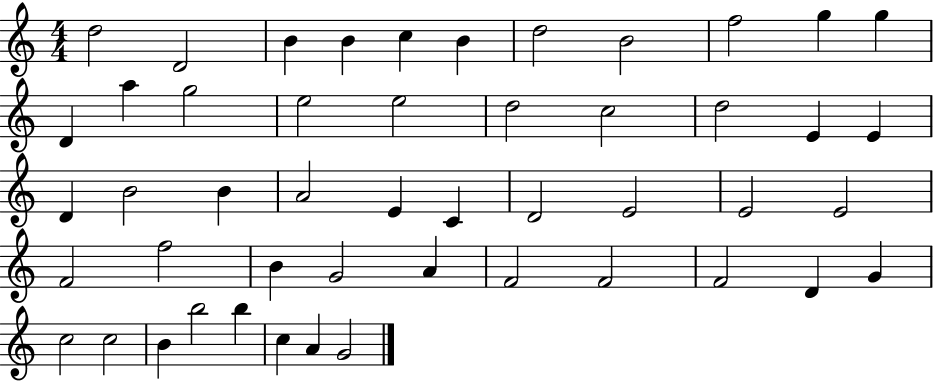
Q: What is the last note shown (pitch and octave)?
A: G4